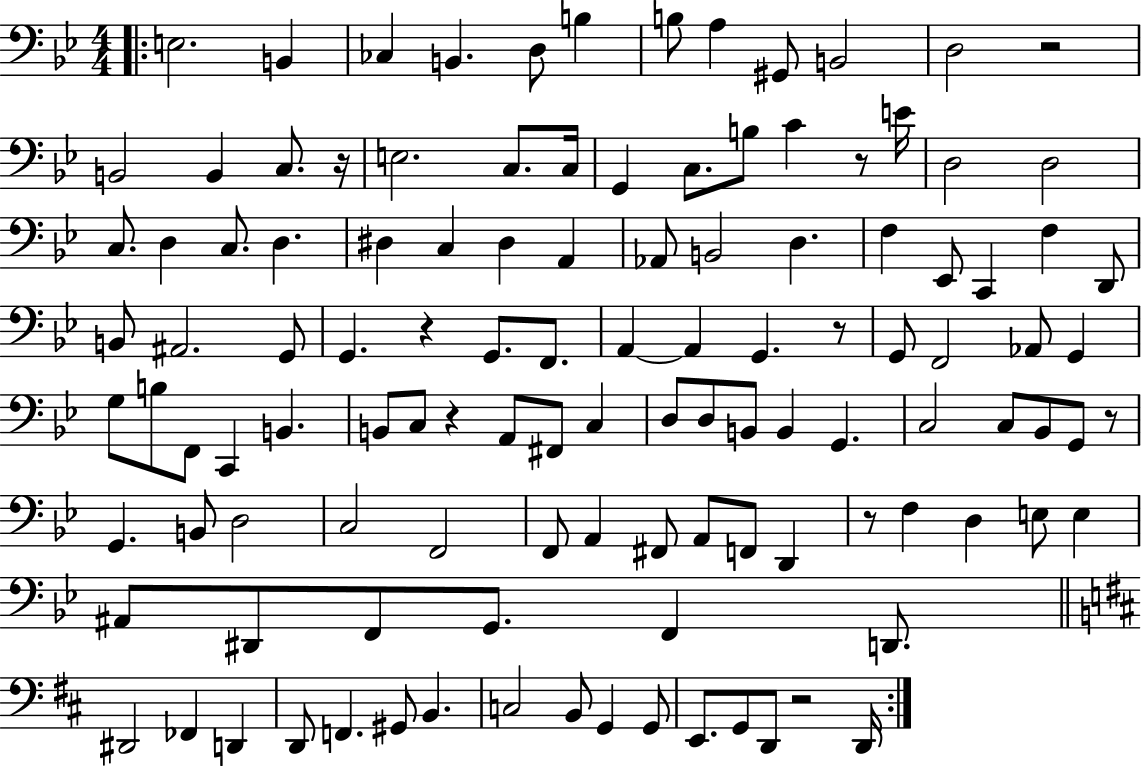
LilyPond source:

{
  \clef bass
  \numericTimeSignature
  \time 4/4
  \key bes \major
  \repeat volta 2 { \bar ".|:" e2. b,4 | ces4 b,4. d8 b4 | b8 a4 gis,8 b,2 | d2 r2 | \break b,2 b,4 c8. r16 | e2. c8. c16 | g,4 c8. b8 c'4 r8 e'16 | d2 d2 | \break c8. d4 c8. d4. | dis4 c4 dis4 a,4 | aes,8 b,2 d4. | f4 ees,8 c,4 f4 d,8 | \break b,8 ais,2. g,8 | g,4. r4 g,8. f,8. | a,4~ a,4 g,4. r8 | g,8 f,2 aes,8 g,4 | \break g8 b8 f,8 c,4 b,4. | b,8 c8 r4 a,8 fis,8 c4 | d8 d8 b,8 b,4 g,4. | c2 c8 bes,8 g,8 r8 | \break g,4. b,8 d2 | c2 f,2 | f,8 a,4 fis,8 a,8 f,8 d,4 | r8 f4 d4 e8 e4 | \break ais,8 dis,8 f,8 g,8. f,4 d,8. | \bar "||" \break \key b \minor dis,2 fes,4 d,4 | d,8 f,4. gis,8 b,4. | c2 b,8 g,4 g,8 | e,8. g,8 d,8 r2 d,16 | \break }
}